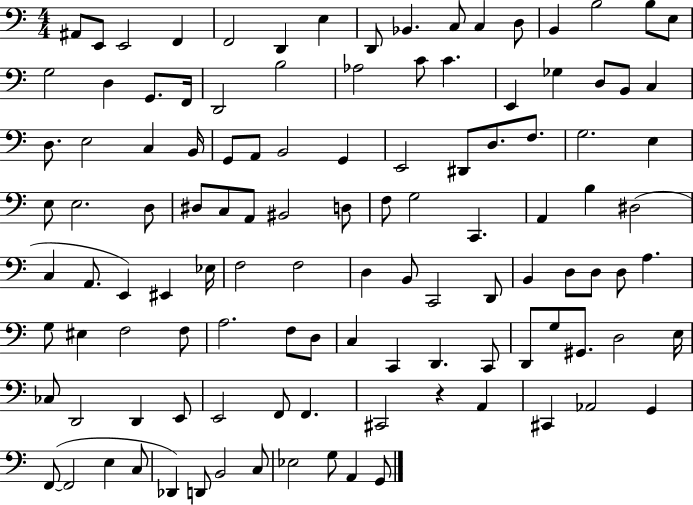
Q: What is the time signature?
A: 4/4